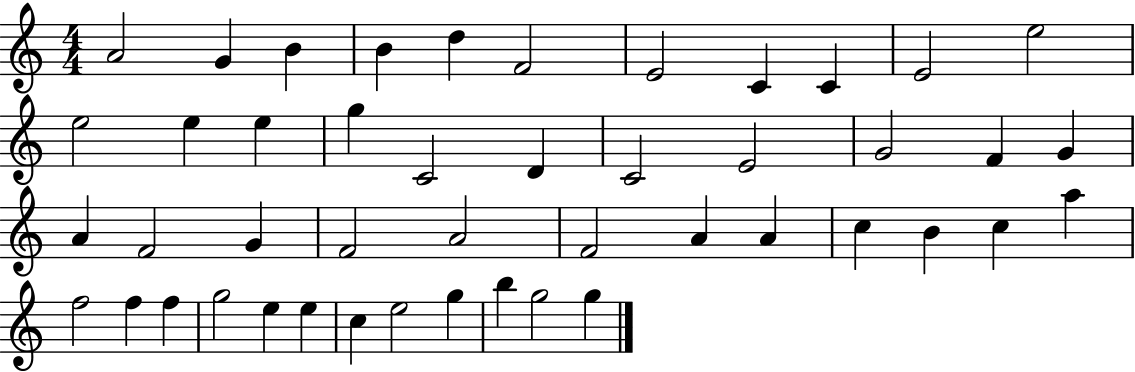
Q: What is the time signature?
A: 4/4